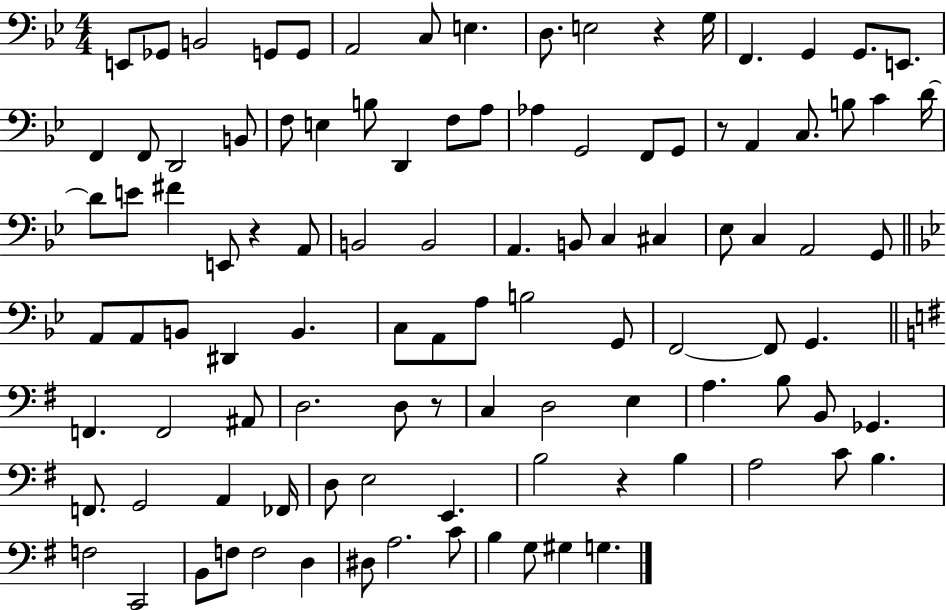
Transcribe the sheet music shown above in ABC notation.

X:1
T:
M:4/4
L:1/8
K:Bb clef=bass
=E,, _G,, =B,,4 =G,, =G,, | A,,4 C, =E,3 | D,3/2 =E,4 z2 G,/2 | F,,3 G,,2 G,,3/2 =E,,3/2 |
F,,2 F,, D,,4 =B,, | F, =E,2 =B, D,,2 F, A, | _A,2 G,,4 F,, G,, | z A,,2 C,3/2 =B, C2 D/2- |
D =E ^F2 =E,, z2 A,, | =B,,4 =B,,4 | A,,3 =B,, C,2 ^C,2 | E, C,2 A,,4 G,, ||
K:Bb clef=bass
A,, A,, =B,, ^D,,2 =B,,3 | C, A,, A, =B,4 G,, | F,,4- F,, G,,3 ||
K:Em clef=bass
=F,,3 =F,,4 ^A,, | D,6 D, z | C,2 D,4 E,2 | A,3 B, B,, _G,,3 |
=F,,3/2 G,,4 A,,2 _F,,/2 | D, E,4 E,,3 | B,4 z2 B,2 | A,4 C B,3 |
=F,4 C,,4 | B,, =F, =F,4 D,2 | ^D, A,6 C | B,2 G, ^G,2 =G,3 |]